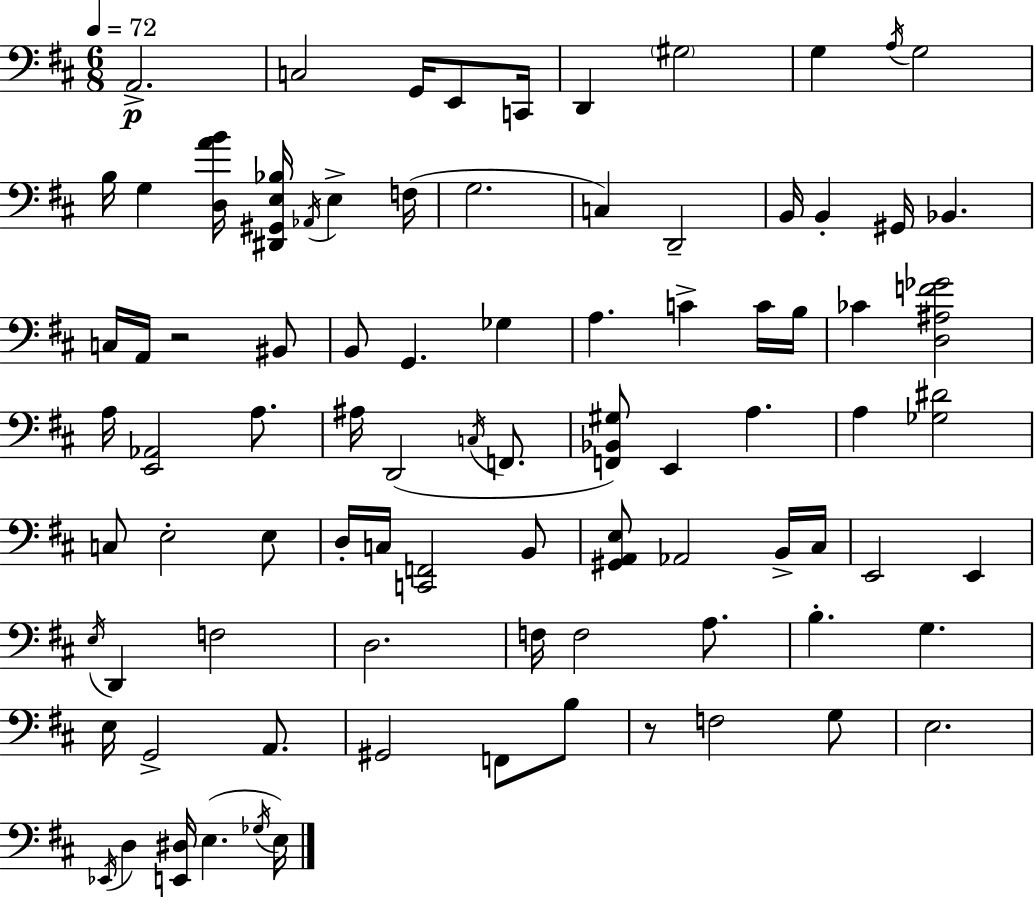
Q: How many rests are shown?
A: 2